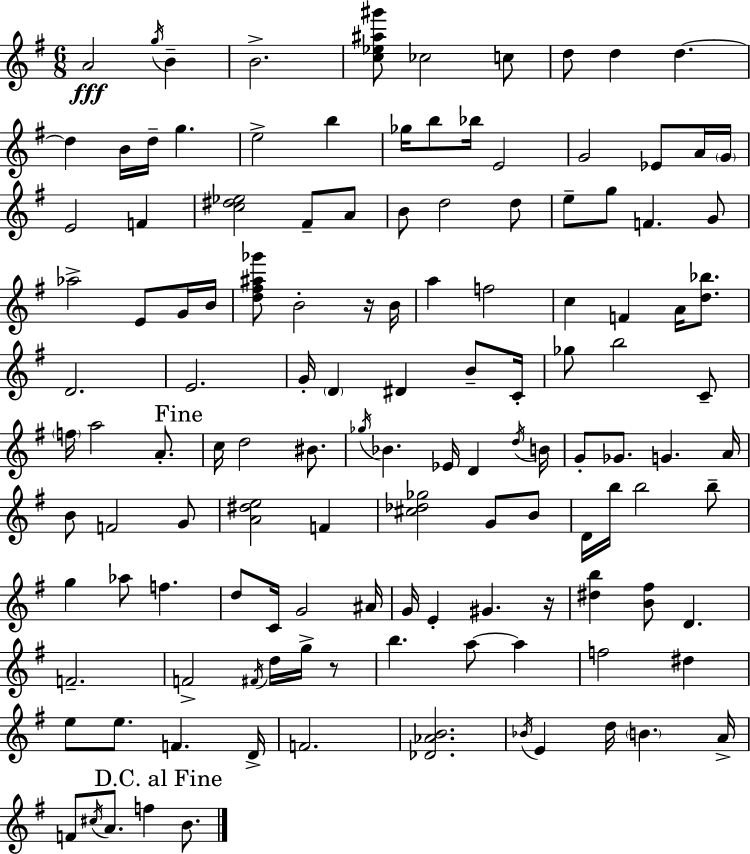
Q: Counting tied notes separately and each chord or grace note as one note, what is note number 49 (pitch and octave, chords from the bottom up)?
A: [D5,Bb5]